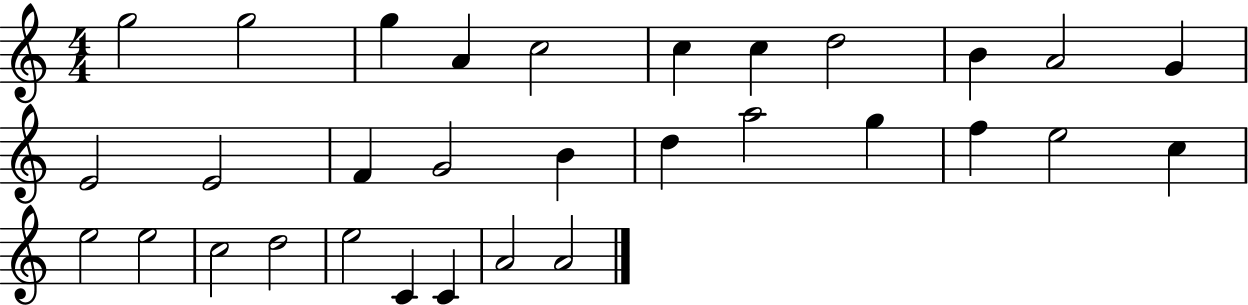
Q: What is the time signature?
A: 4/4